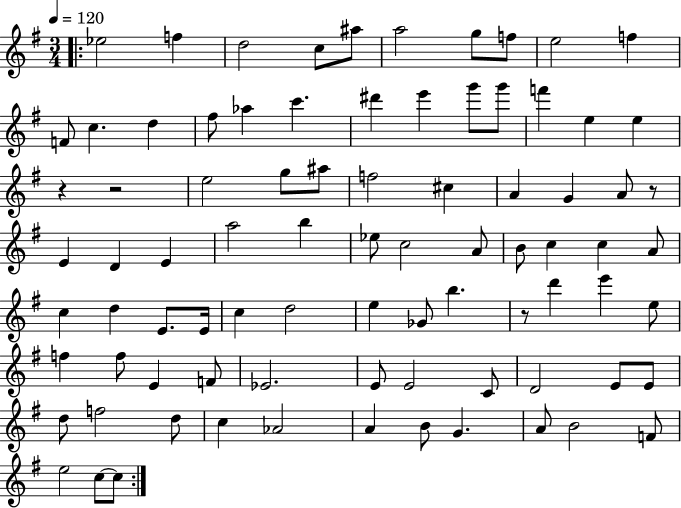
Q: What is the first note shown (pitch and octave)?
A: Eb5